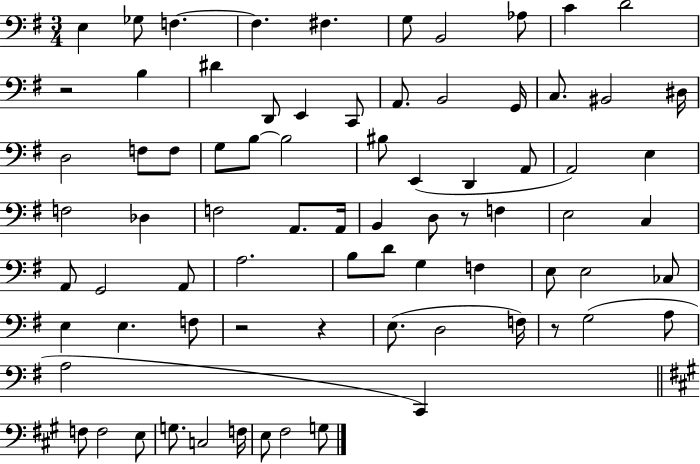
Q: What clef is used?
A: bass